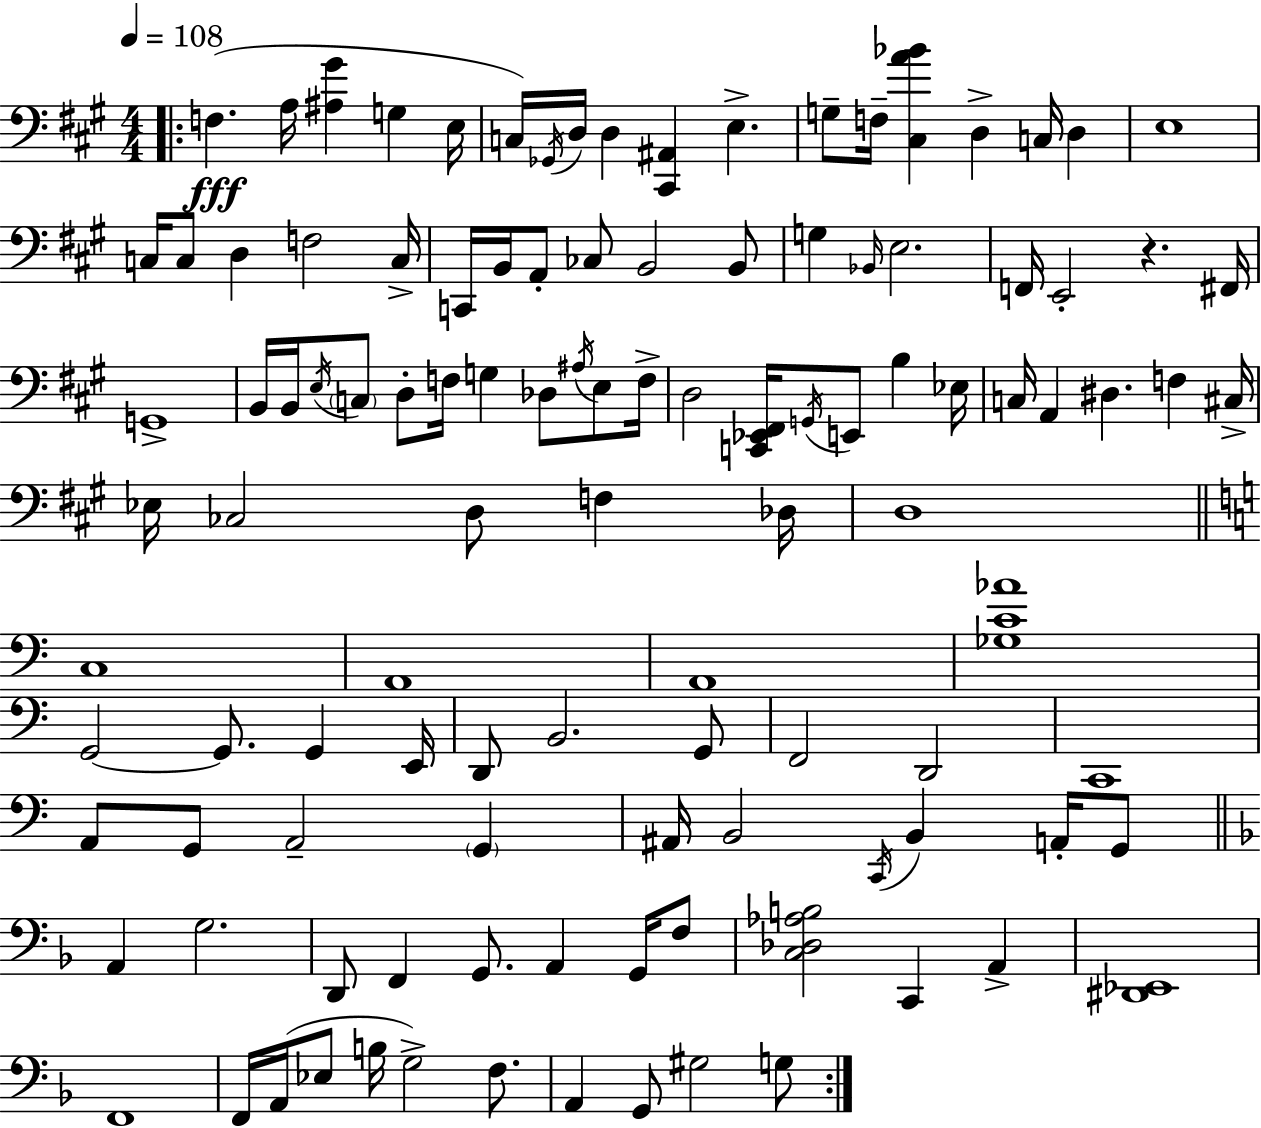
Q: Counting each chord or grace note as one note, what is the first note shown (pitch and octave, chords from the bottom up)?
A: F3